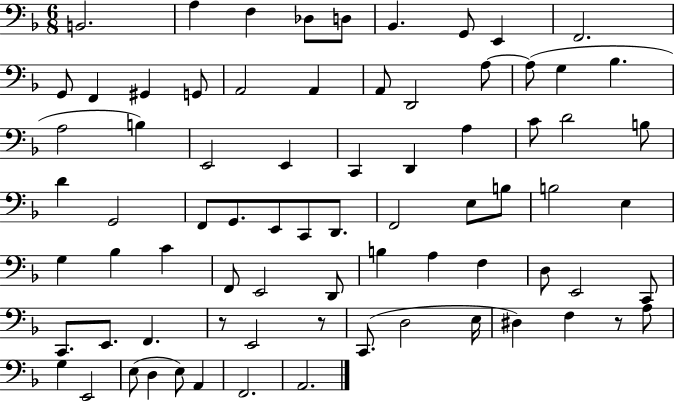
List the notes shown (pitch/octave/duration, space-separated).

B2/h. A3/q F3/q Db3/e D3/e Bb2/q. G2/e E2/q F2/h. G2/e F2/q G#2/q G2/e A2/h A2/q A2/e D2/h A3/e A3/e G3/q Bb3/q. A3/h B3/q E2/h E2/q C2/q D2/q A3/q C4/e D4/h B3/e D4/q G2/h F2/e G2/e. E2/e C2/e D2/e. F2/h E3/e B3/e B3/h E3/q G3/q Bb3/q C4/q F2/e E2/h D2/e B3/q A3/q F3/q D3/e E2/h C2/e C2/e. E2/e. F2/q. R/e E2/h R/e C2/e. D3/h E3/s D#3/q F3/q R/e A3/e G3/q E2/h E3/e D3/q E3/e A2/q F2/h. A2/h.